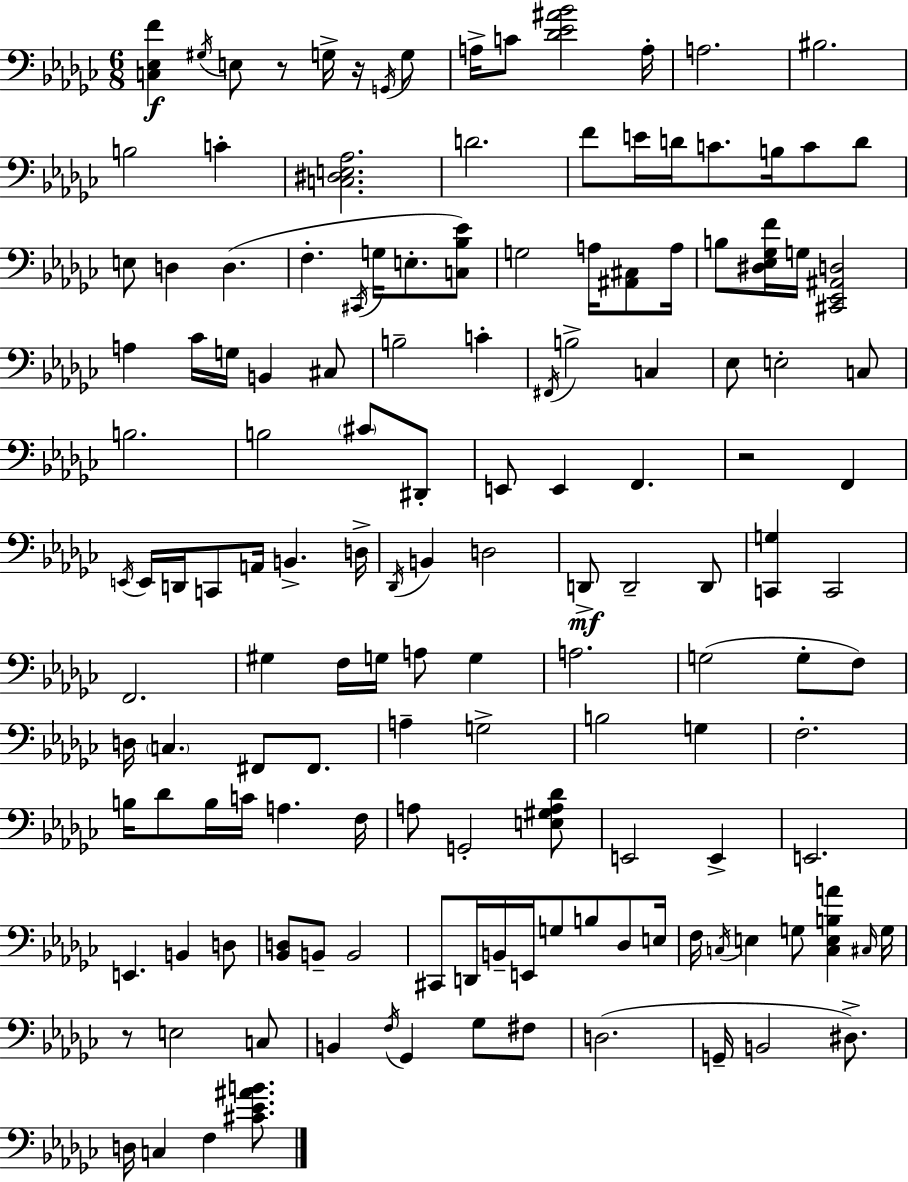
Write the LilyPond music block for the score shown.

{
  \clef bass
  \numericTimeSignature
  \time 6/8
  \key ees \minor
  <c ees f'>4\f \acciaccatura { gis16 } e8 r8 g16-> r16 \acciaccatura { g,16 } g8 | a16-> c'8 <des' ees' ais' bes'>2 a16-. | a2. | bis2. | \break b2 c'4-. | <c dis e aes>2. | d'2. | f'8 e'16 d'16 c'8. b16 c'8 d'8 | \break e8 d4 d4.( | f4.-. \acciaccatura { cis,16 } g16 e8.-. <c bes ees'>8) | g2 a16 <ais, cis>8 a16 | b8 <dis ees ges f'>16 g16 <cis, ees, ais, d>2 | \break a4 ces'16 g16 b,4 cis8 | b2-- c'4-. | \acciaccatura { fis,16 } b2-> c4 | ees8 e2-. c8 | \break b2. | b2 \parenthesize cis'8 dis,8-. | e,8 e,4 f,4. | r2 f,4 | \break \acciaccatura { e,16 } e,16 d,16 c,8 a,16 b,4.-> d16-> | \acciaccatura { des,16 } b,4 d2 | d,8->\mf d,2-- d,8 | <c, g>4 c,2 | \break f,2. | gis4 f16 g16 a8 g4 | a2. | g2( g8-. f8) | \break d16 \parenthesize c4. fis,8 fis,8. | a4-- g2-> | b2 g4 | f2.-. | \break b16 des'8 b16 c'16 a4. f16 | a8 g,2-. <e gis a des'>8 | e,2 e,4-> | e,2. | \break e,4. b,4 d8 | <bes, d>8 b,8-- b,2 | cis,8 d,16 b,16-- e,16 g8 b8 des8 e16 | f16 \acciaccatura { c16 } e4 g8 <c e b a'>4 \grace { cis16 } g16 | \break r8 e2 c8 | b,4 \acciaccatura { f16 } ges,4 ges8 fis8 | d2.( | g,16-- b,2 dis8.->) | \break d16 c4 f4 <cis' ees' ais' b'>8. | \bar "|."
}